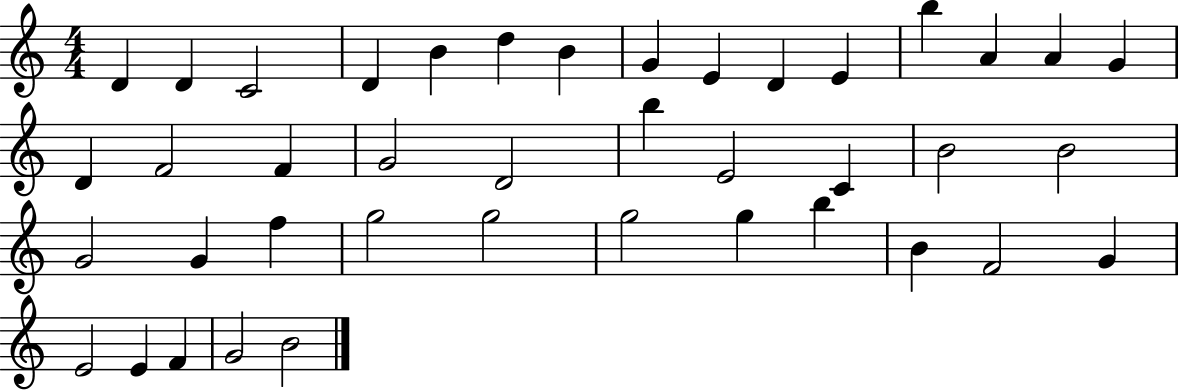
X:1
T:
M:4/4
L:1/8
K:C
D2 D2 C4 | D2 B2 d2 B2 | G2 E2 D2 E2 | b2 A2 A2 G2 |
D2 F4 F2 | G4 D4 | b2 E4 C2 | B4 B4 |
G4 G2 f2 | g4 g4 | g4 g2 b2 | B2 F4 G2 |
E4 E2 F2 | G4 B4 |]